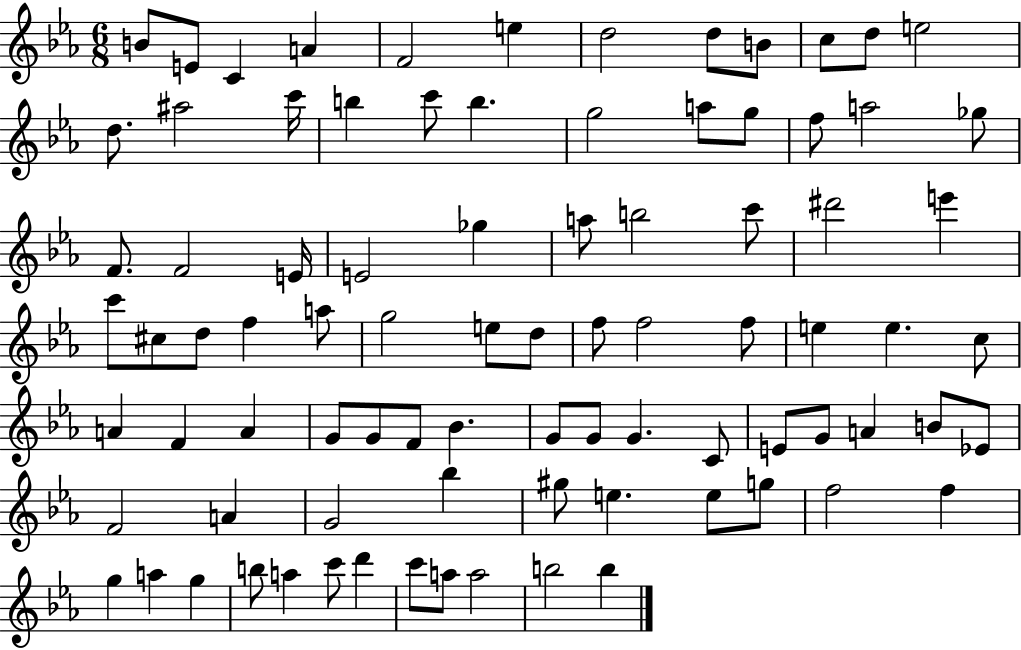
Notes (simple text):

B4/e E4/e C4/q A4/q F4/h E5/q D5/h D5/e B4/e C5/e D5/e E5/h D5/e. A#5/h C6/s B5/q C6/e B5/q. G5/h A5/e G5/e F5/e A5/h Gb5/e F4/e. F4/h E4/s E4/h Gb5/q A5/e B5/h C6/e D#6/h E6/q C6/e C#5/e D5/e F5/q A5/e G5/h E5/e D5/e F5/e F5/h F5/e E5/q E5/q. C5/e A4/q F4/q A4/q G4/e G4/e F4/e Bb4/q. G4/e G4/e G4/q. C4/e E4/e G4/e A4/q B4/e Eb4/e F4/h A4/q G4/h Bb5/q G#5/e E5/q. E5/e G5/e F5/h F5/q G5/q A5/q G5/q B5/e A5/q C6/e D6/q C6/e A5/e A5/h B5/h B5/q